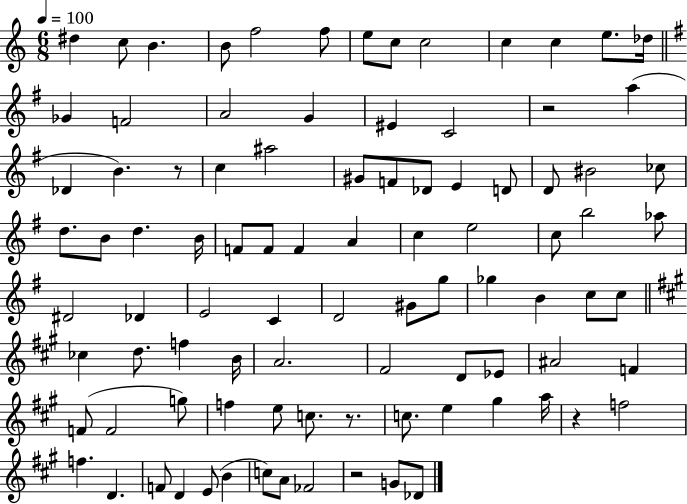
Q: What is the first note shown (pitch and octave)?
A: D#5